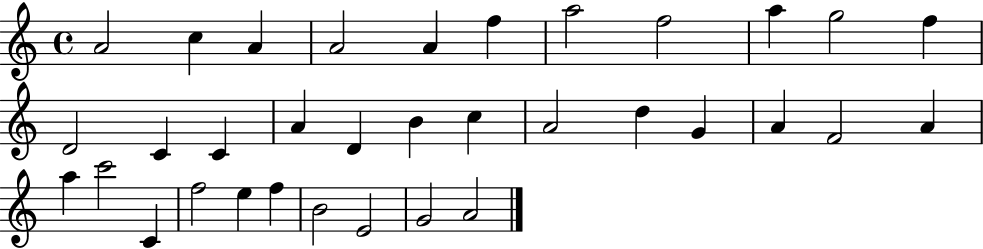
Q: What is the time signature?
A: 4/4